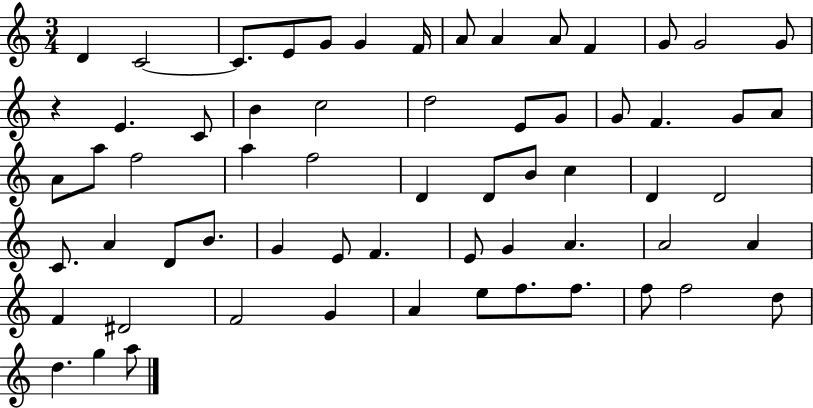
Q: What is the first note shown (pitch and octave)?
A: D4